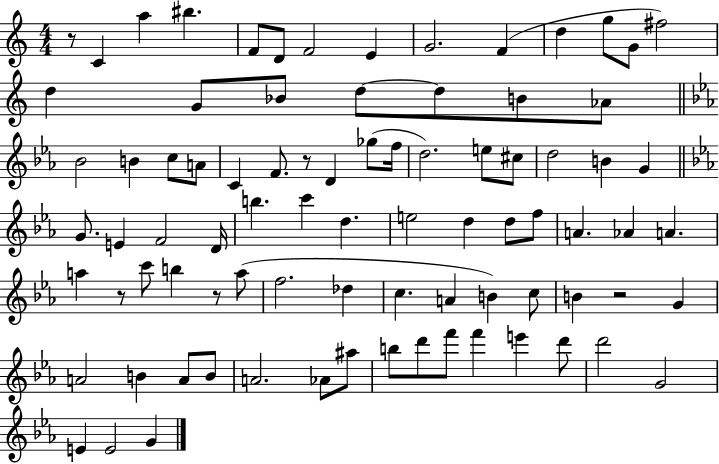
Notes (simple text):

R/e C4/q A5/q B#5/q. F4/e D4/e F4/h E4/q G4/h. F4/q D5/q G5/e G4/e F#5/h D5/q G4/e Bb4/e D5/e D5/e B4/e Ab4/e Bb4/h B4/q C5/e A4/e C4/q F4/e. R/e D4/q Gb5/e F5/s D5/h. E5/e C#5/e D5/h B4/q G4/q G4/e. E4/q F4/h D4/s B5/q. C6/q D5/q. E5/h D5/q D5/e F5/e A4/q. Ab4/q A4/q. A5/q R/e C6/e B5/q R/e A5/e F5/h. Db5/q C5/q. A4/q B4/q C5/e B4/q R/h G4/q A4/h B4/q A4/e B4/e A4/h. Ab4/e A#5/e B5/e D6/e F6/e F6/q E6/q D6/e D6/h G4/h E4/q E4/h G4/q